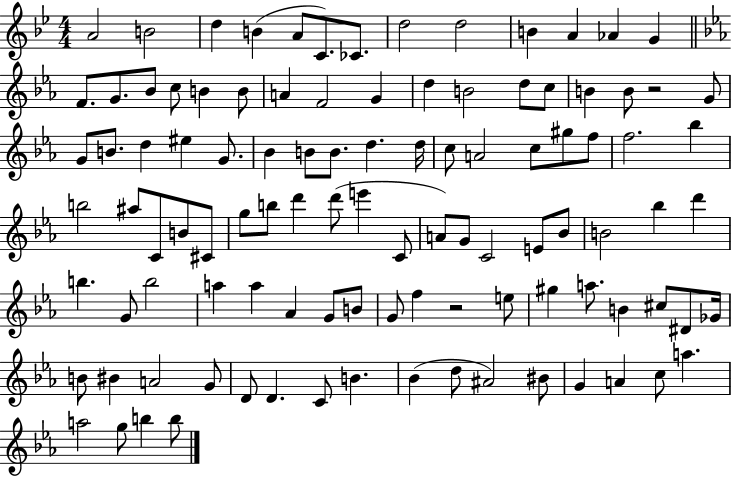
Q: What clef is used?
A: treble